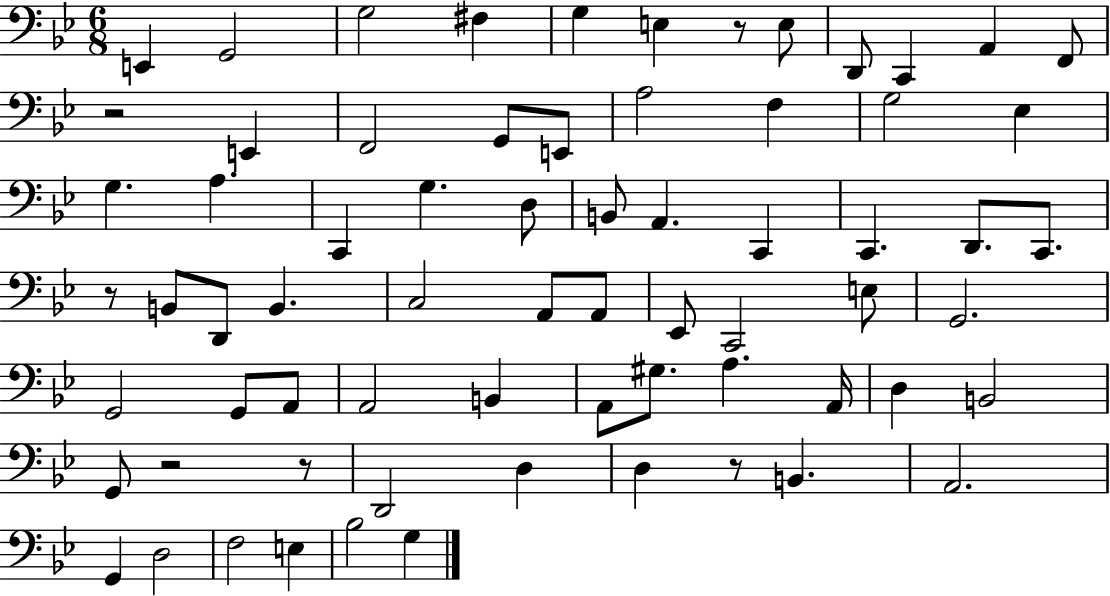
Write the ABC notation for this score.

X:1
T:
M:6/8
L:1/8
K:Bb clef=bass
=E,,2 G,,4 | G,4 ^F,2 | G,2 =E,2 z =E, | D,, C,,2 A,,2 F,, |
z4 =E,,2 | F,,4 G,, =E,, | A,4 F,2 | G,4 E,2 |
G,3 A,3 | C,,2 G,3 D, | =B,, A,,3 C,,2 | C,,3 D,,3/2 C,,3/2 |
z =B,, D,, =B,,3 | C,4 A,, A,, | E,, C,,4 =E, | G,,6 |
G,,4 G,, A,, | A,,4 =B,,2 | A,, ^G,3/2 A,3 A,,/2 | D,2 =B,,4 |
G,, z4 z | D,,4 D,2 | D,2 z =B,,3 | A,,6 |
G,,2 D,4 | F,4 =E,2 | B,4 G,2 |]